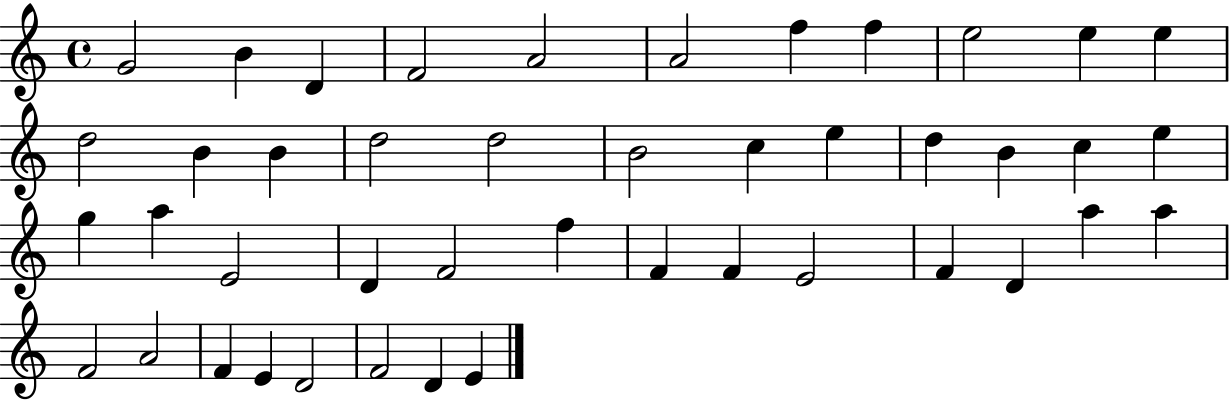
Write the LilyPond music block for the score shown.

{
  \clef treble
  \time 4/4
  \defaultTimeSignature
  \key c \major
  g'2 b'4 d'4 | f'2 a'2 | a'2 f''4 f''4 | e''2 e''4 e''4 | \break d''2 b'4 b'4 | d''2 d''2 | b'2 c''4 e''4 | d''4 b'4 c''4 e''4 | \break g''4 a''4 e'2 | d'4 f'2 f''4 | f'4 f'4 e'2 | f'4 d'4 a''4 a''4 | \break f'2 a'2 | f'4 e'4 d'2 | f'2 d'4 e'4 | \bar "|."
}